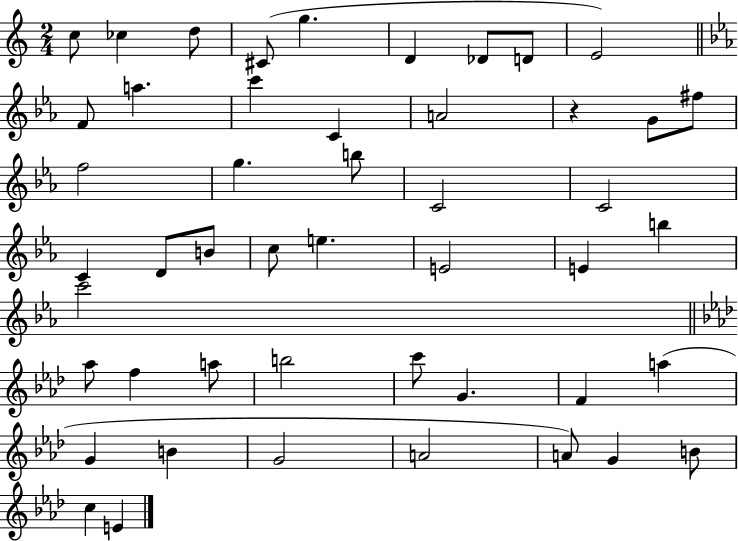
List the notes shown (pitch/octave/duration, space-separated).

C5/e Cb5/q D5/e C#4/e G5/q. D4/q Db4/e D4/e E4/h F4/e A5/q. C6/q C4/q A4/h R/q G4/e F#5/e F5/h G5/q. B5/e C4/h C4/h C4/q D4/e B4/e C5/e E5/q. E4/h E4/q B5/q C6/h Ab5/e F5/q A5/e B5/h C6/e G4/q. F4/q A5/q G4/q B4/q G4/h A4/h A4/e G4/q B4/e C5/q E4/q